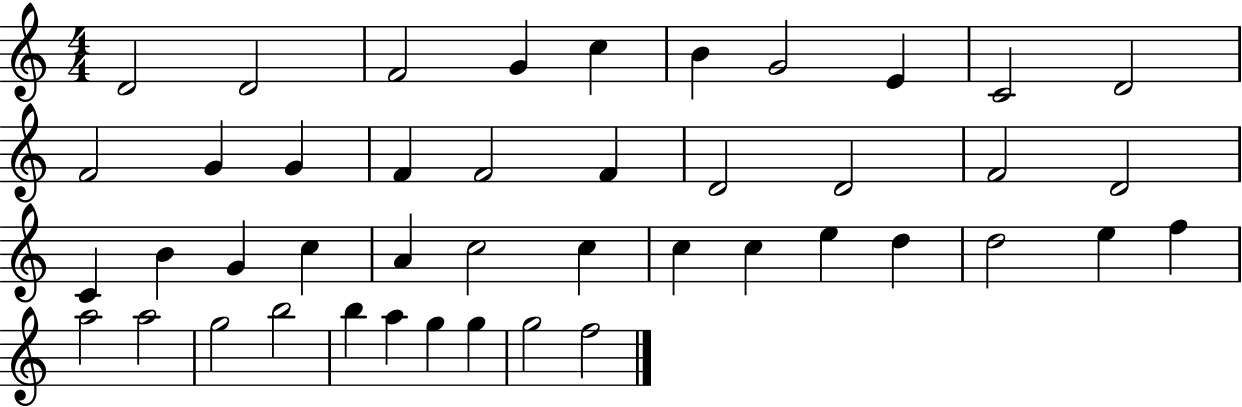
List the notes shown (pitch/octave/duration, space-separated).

D4/h D4/h F4/h G4/q C5/q B4/q G4/h E4/q C4/h D4/h F4/h G4/q G4/q F4/q F4/h F4/q D4/h D4/h F4/h D4/h C4/q B4/q G4/q C5/q A4/q C5/h C5/q C5/q C5/q E5/q D5/q D5/h E5/q F5/q A5/h A5/h G5/h B5/h B5/q A5/q G5/q G5/q G5/h F5/h